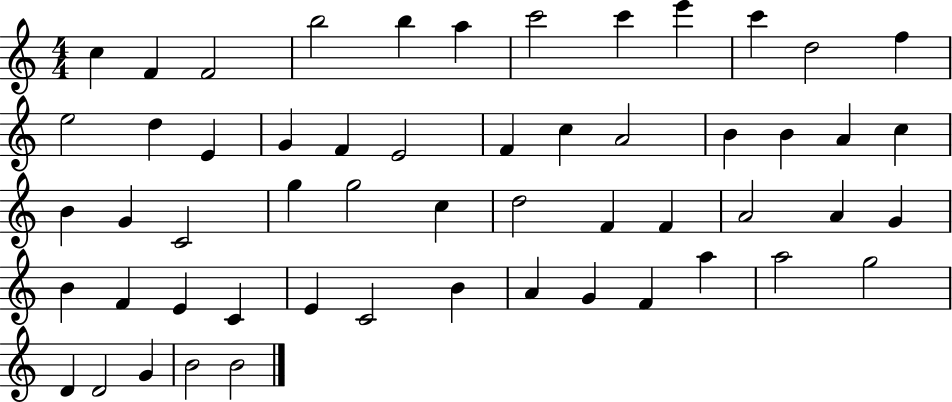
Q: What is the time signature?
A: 4/4